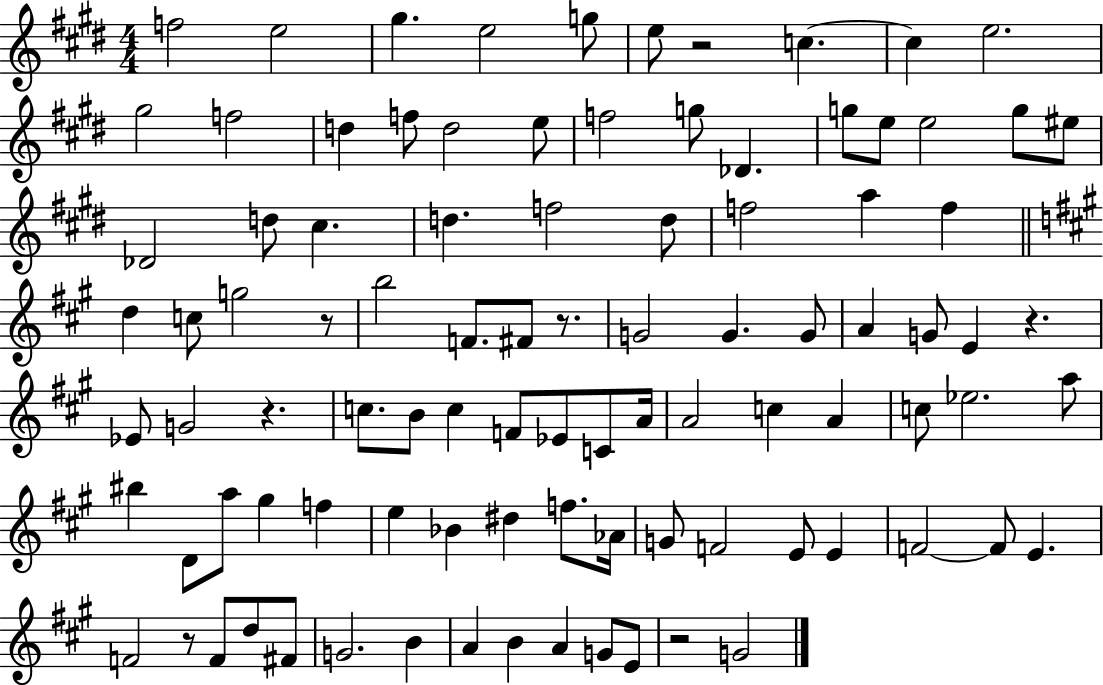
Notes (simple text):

F5/h E5/h G#5/q. E5/h G5/e E5/e R/h C5/q. C5/q E5/h. G#5/h F5/h D5/q F5/e D5/h E5/e F5/h G5/e Db4/q. G5/e E5/e E5/h G5/e E#5/e Db4/h D5/e C#5/q. D5/q. F5/h D5/e F5/h A5/q F5/q D5/q C5/e G5/h R/e B5/h F4/e. F#4/e R/e. G4/h G4/q. G4/e A4/q G4/e E4/q R/q. Eb4/e G4/h R/q. C5/e. B4/e C5/q F4/e Eb4/e C4/e A4/s A4/h C5/q A4/q C5/e Eb5/h. A5/e B#5/q D4/e A5/e G#5/q F5/q E5/q Bb4/q D#5/q F5/e. Ab4/s G4/e F4/h E4/e E4/q F4/h F4/e E4/q. F4/h R/e F4/e D5/e F#4/e G4/h. B4/q A4/q B4/q A4/q G4/e E4/e R/h G4/h